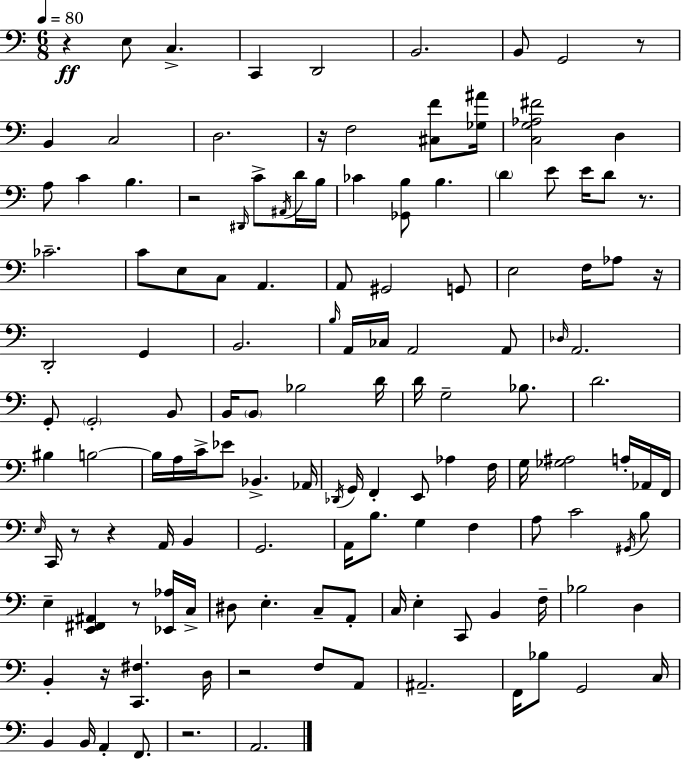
R/q E3/e C3/q. C2/q D2/h B2/h. B2/e G2/h R/e B2/q C3/h D3/h. R/s F3/h [C#3,F4]/e [Gb3,A#4]/s [C3,G3,Ab3,F#4]/h D3/q A3/e C4/q B3/q. R/h {D#2/s} C4/e {A#2/s} D4/s B3/s Cb4/q [Gb2,B3]/e B3/q. D4/q E4/e E4/s D4/e R/e. Cb4/h. C4/e E3/e C3/e A2/q. A2/e G#2/h G2/e E3/h F3/s Ab3/e R/s D2/h G2/q B2/h. {B3/s} A2/s Cb3/s A2/h A2/e {Db3/s} A2/h. G2/e G2/h B2/e B2/s B2/e Bb3/h D4/s D4/s G3/h Bb3/e. D4/h. B#3/q B3/h B3/s A3/s C4/s Eb4/e Bb2/q. Ab2/s {Db2/s} G2/s F2/q E2/e Ab3/q F3/s G3/s [Gb3,A#3]/h A3/s Ab2/s F2/s {E3/s} C2/s R/e R/q A2/s B2/q G2/h. A2/s B3/e. G3/q F3/q A3/e C4/h {G#2/s} B3/e E3/q [E2,F#2,A#2]/q R/e [Eb2,Ab3]/s C3/s D#3/e E3/q. C3/e A2/e C3/s E3/q C2/e B2/q F3/s Bb3/h D3/q B2/q R/s [C2,F#3]/q. D3/s R/h F3/e A2/e A#2/h. F2/s Bb3/e G2/h C3/s B2/q B2/s A2/q F2/e. R/h. A2/h.